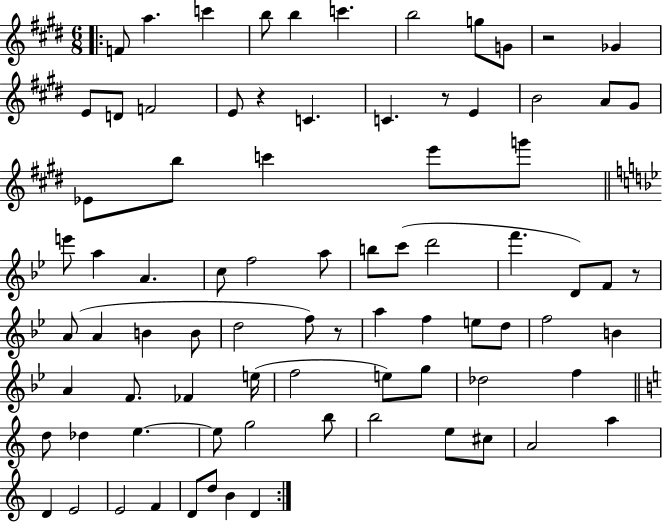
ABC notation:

X:1
T:
M:6/8
L:1/8
K:E
|: =F a3 =c'2 | b b2 =c'3 | b4 =g =G | z4 _G2 |
E =D =F4 | E z2 =C3 | =C3 z E2 | B4 A G |
_E b =c'2 =e' =g' ||
K:Gm
=e' a2 A3 | c f4 a | =b (c' d'4 | f'3 D) F z |
(A A2 =B2 =B | d4 f) z | a2 f2 =e d | f4 =B2 |
A2 F3/2 _F2 (=e/2 | f4 =e) g | _d4 f2 ||
K:C
d _d2 e3- | e g4 b | b4 e ^c | A4 a2 |
D2 E4 | E4 F2 | D d B2 D2 :|